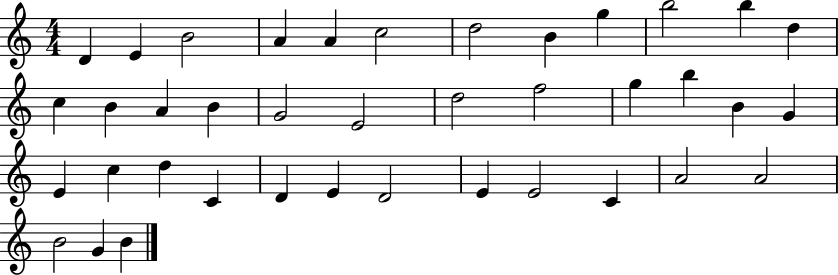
{
  \clef treble
  \numericTimeSignature
  \time 4/4
  \key c \major
  d'4 e'4 b'2 | a'4 a'4 c''2 | d''2 b'4 g''4 | b''2 b''4 d''4 | \break c''4 b'4 a'4 b'4 | g'2 e'2 | d''2 f''2 | g''4 b''4 b'4 g'4 | \break e'4 c''4 d''4 c'4 | d'4 e'4 d'2 | e'4 e'2 c'4 | a'2 a'2 | \break b'2 g'4 b'4 | \bar "|."
}